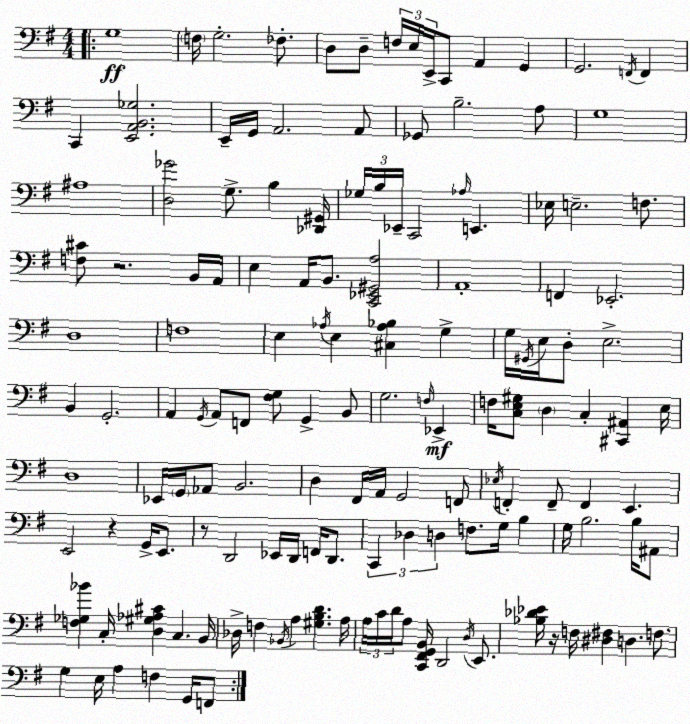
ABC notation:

X:1
T:
M:4/4
L:1/8
K:G clef=bass
|: !ff!G,8 | =F,/2 .G,6 ._F,3/2 | D, !tenuto!D, (3=F,/2 E,/2 !accent!E,,/2 C,, A,,2 G,,2 | G,,6 {/=F,,/2} =F,,2 |
C,,2 [E,,A,,B,,_G,]6 | !tenuto!E,,/2 G,,/2 A,,6 A,, | _G,, !tenuto!B,6 A, | G,8 |
^A,8 | [D,_G]4 !accent!=G,3/2 B,2 [_D,,^G,,]/2 | (3_G,/2 B,/2 !tenuto!_E,,/2 C,,4 {_A,/2} =E,,3 | _E,/2 !tenuto!=E,6 =F,3/2 |
[=F,^C] z6 B,,/2 A,,/2 | E,2 A,,/2 B,,3/2 [C,,_E,,^G,,A,]4 | .A,,8 | =F,,2 ._E,,6 |
D,8 | =F,8 | E,2 {/_A,/2} E,2 [^C,_A,_B,]2 !accent!G,2 | G,/2 {/^G,,/2} E,/2 .D, !accent!E,6 |
B,,2 .G,,6 | A,,2 {/G,,/2} A,, =F,, [^F,G,] !accent!G,,2 B,, | G,6 {=F,/2} !mf!!accent!_E,,2 | =F,/2 [C,E,^G,] D,2 .C,2 [^C,,^A,,]2 E,/2 |
D,8 | _E,,/2 G,,/2 _A,, B,,6 | D,2 F,,/2 A,,/2 G,,4 =F,, | {/_E,/2} .=F,,2 !tenuto!=F,, =F,,2 =E,,3 |
E,,4 z2 !accent!G,,/2 E,,3/2 | z D,,4 _E,,/2 D,,/2 =F,,/2 D,,3/2 | (3C,,2 _D,2 =D,2 =F,3/2 G,/2 B,2 | G,/2 B,6 B,/2 ^A,, |
[=F,_G,_B]2 .C,/2 [D,^G,_A,^C]2 =C,3 =B,,/2 | !accent!_D,/2 =F,2 {/_B,,/2} A,2 [^G,=B,=D]3 A,/2 | (3A,/2 C/2 D/2 A, [C,,F,,G,,B,,]/2 D,,4 {/D,/2} E,,3/2 | [_B,_D_E]/2 z/2 =F,/2 [^D,^F,]2 =D,3 =F,3/2 |
G,2 E,/2 A,2 =F,2 G,,/2 =F,, :|